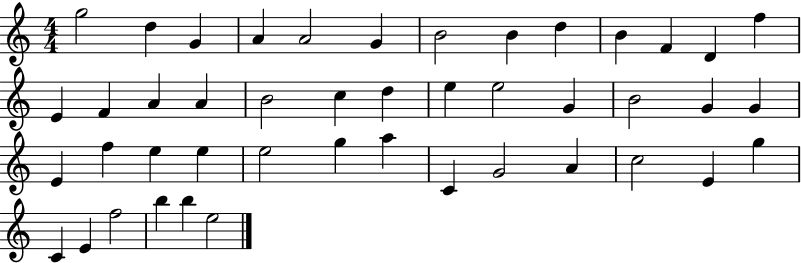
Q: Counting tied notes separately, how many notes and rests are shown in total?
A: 45